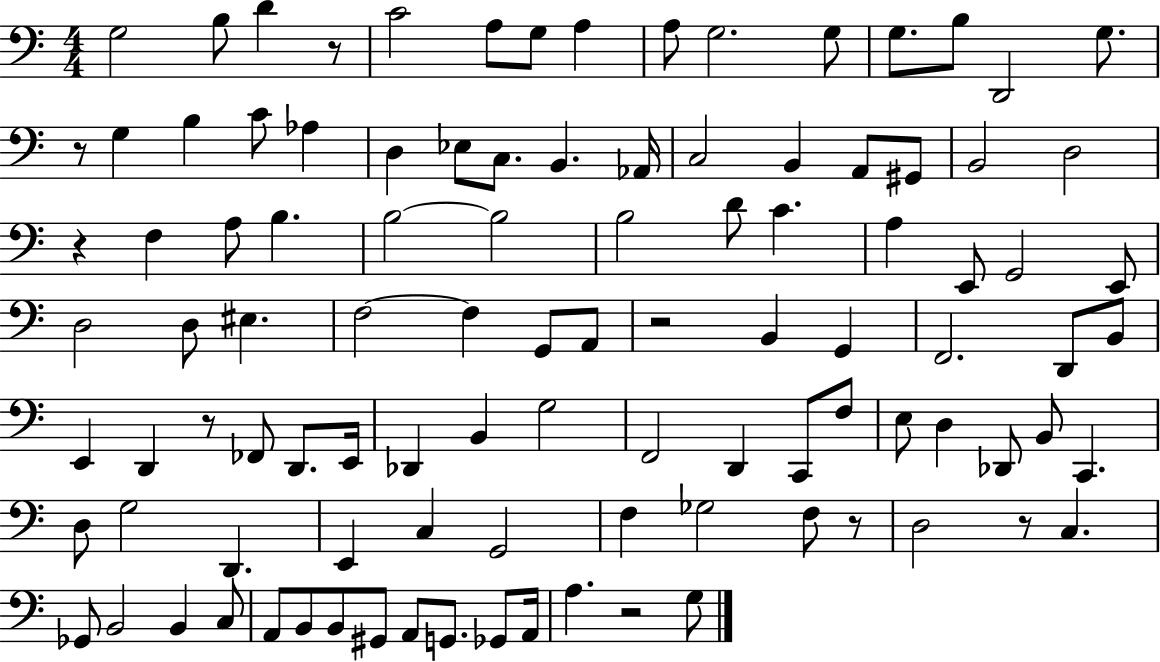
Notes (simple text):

G3/h B3/e D4/q R/e C4/h A3/e G3/e A3/q A3/e G3/h. G3/e G3/e. B3/e D2/h G3/e. R/e G3/q B3/q C4/e Ab3/q D3/q Eb3/e C3/e. B2/q. Ab2/s C3/h B2/q A2/e G#2/e B2/h D3/h R/q F3/q A3/e B3/q. B3/h B3/h B3/h D4/e C4/q. A3/q E2/e G2/h E2/e D3/h D3/e E#3/q. F3/h F3/q G2/e A2/e R/h B2/q G2/q F2/h. D2/e B2/e E2/q D2/q R/e Fb2/e D2/e. E2/s Db2/q B2/q G3/h F2/h D2/q C2/e F3/e E3/e D3/q Db2/e B2/e C2/q. D3/e G3/h D2/q. E2/q C3/q G2/h F3/q Gb3/h F3/e R/e D3/h R/e C3/q. Gb2/e B2/h B2/q C3/e A2/e B2/e B2/e G#2/e A2/e G2/e. Gb2/e A2/s A3/q. R/h G3/e